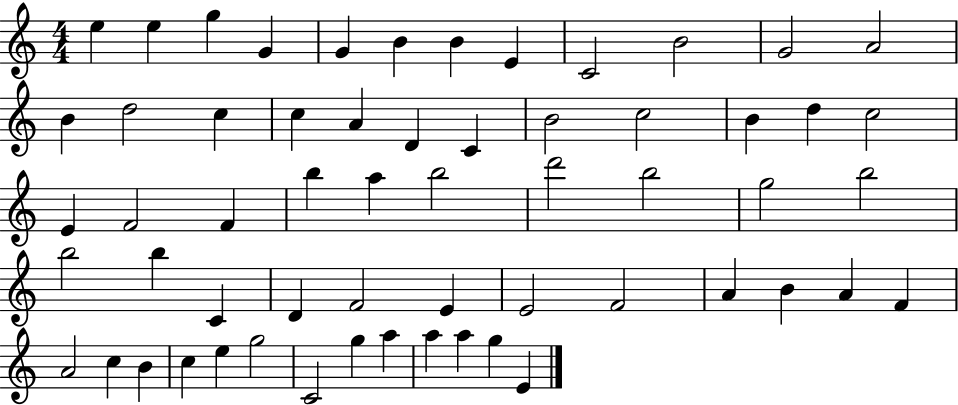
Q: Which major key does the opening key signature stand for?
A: C major